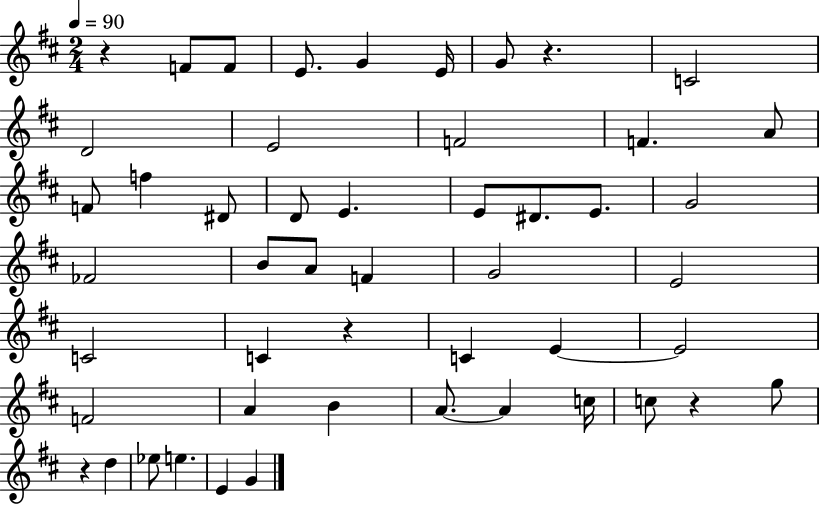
{
  \clef treble
  \numericTimeSignature
  \time 2/4
  \key d \major
  \tempo 4 = 90
  r4 f'8 f'8 | e'8. g'4 e'16 | g'8 r4. | c'2 | \break d'2 | e'2 | f'2 | f'4. a'8 | \break f'8 f''4 dis'8 | d'8 e'4. | e'8 dis'8. e'8. | g'2 | \break fes'2 | b'8 a'8 f'4 | g'2 | e'2 | \break c'2 | c'4 r4 | c'4 e'4~ | e'2 | \break f'2 | a'4 b'4 | a'8.~ a'4 c''16 | c''8 r4 g''8 | \break r4 d''4 | ees''8 e''4. | e'4 g'4 | \bar "|."
}